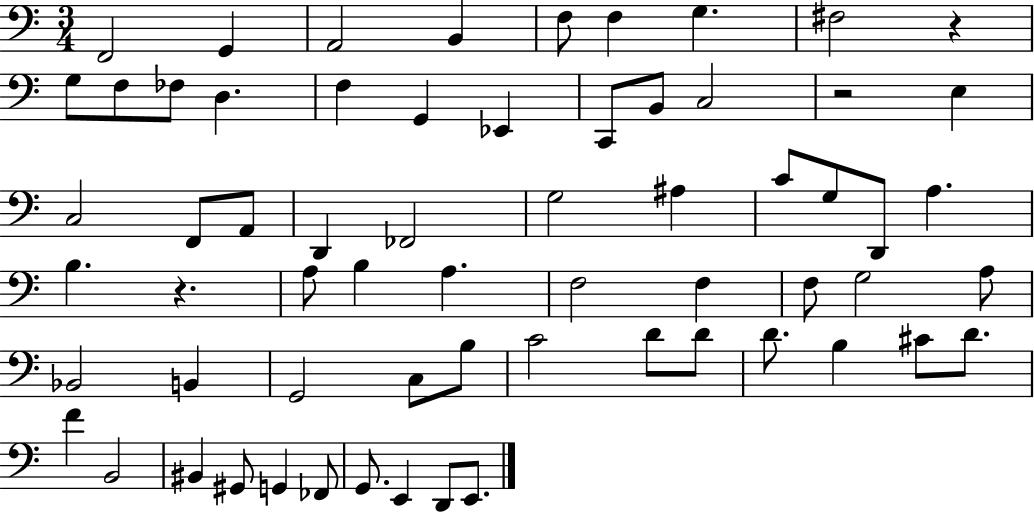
{
  \clef bass
  \numericTimeSignature
  \time 3/4
  \key c \major
  f,2 g,4 | a,2 b,4 | f8 f4 g4. | fis2 r4 | \break g8 f8 fes8 d4. | f4 g,4 ees,4 | c,8 b,8 c2 | r2 e4 | \break c2 f,8 a,8 | d,4 fes,2 | g2 ais4 | c'8 g8 d,8 a4. | \break b4. r4. | a8 b4 a4. | f2 f4 | f8 g2 a8 | \break bes,2 b,4 | g,2 c8 b8 | c'2 d'8 d'8 | d'8. b4 cis'8 d'8. | \break f'4 b,2 | bis,4 gis,8 g,4 fes,8 | g,8. e,4 d,8 e,8. | \bar "|."
}